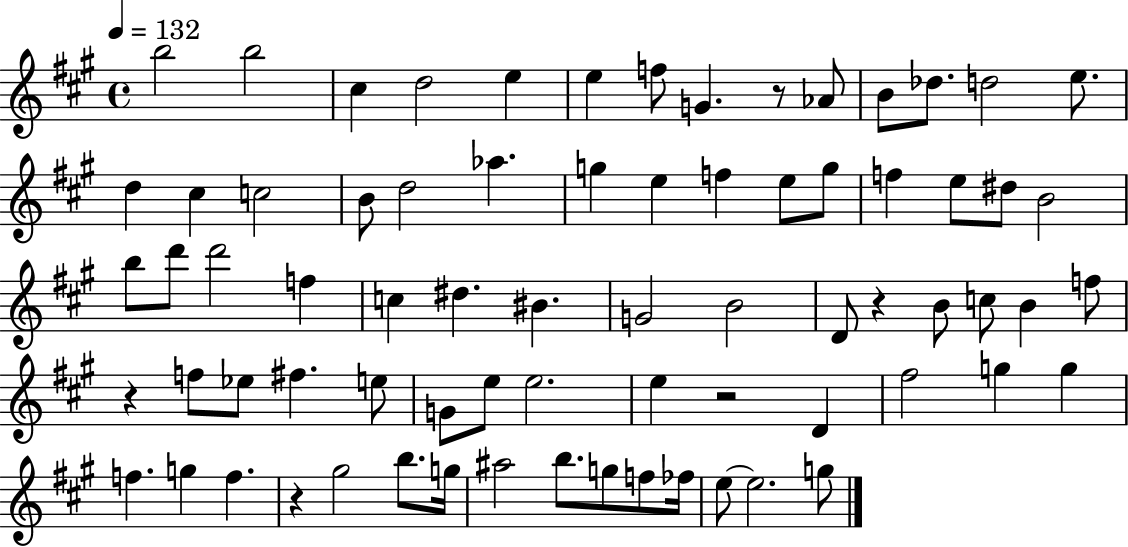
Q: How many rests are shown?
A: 5